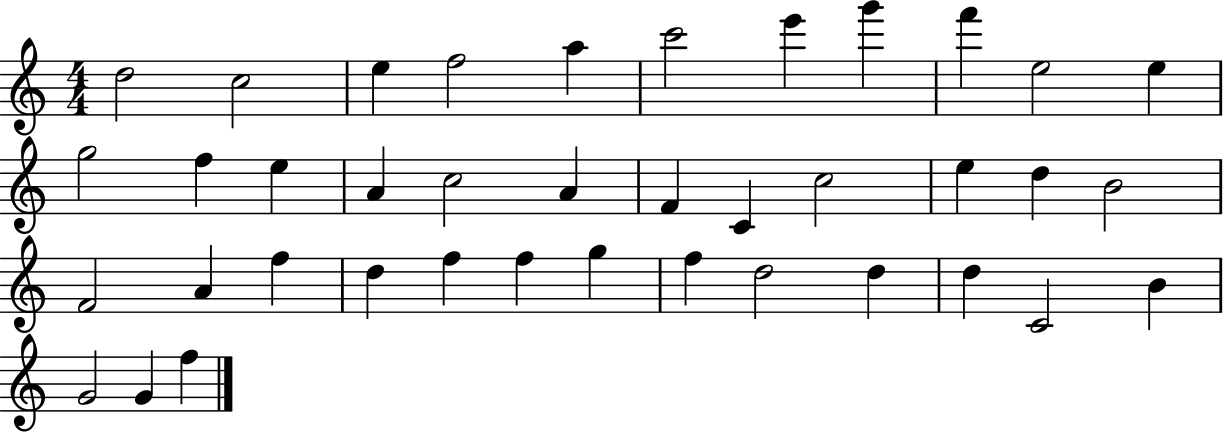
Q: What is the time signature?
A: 4/4